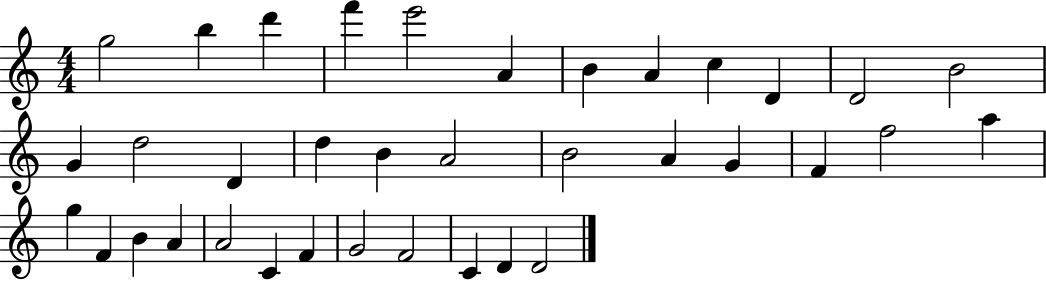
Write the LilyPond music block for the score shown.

{
  \clef treble
  \numericTimeSignature
  \time 4/4
  \key c \major
  g''2 b''4 d'''4 | f'''4 e'''2 a'4 | b'4 a'4 c''4 d'4 | d'2 b'2 | \break g'4 d''2 d'4 | d''4 b'4 a'2 | b'2 a'4 g'4 | f'4 f''2 a''4 | \break g''4 f'4 b'4 a'4 | a'2 c'4 f'4 | g'2 f'2 | c'4 d'4 d'2 | \break \bar "|."
}